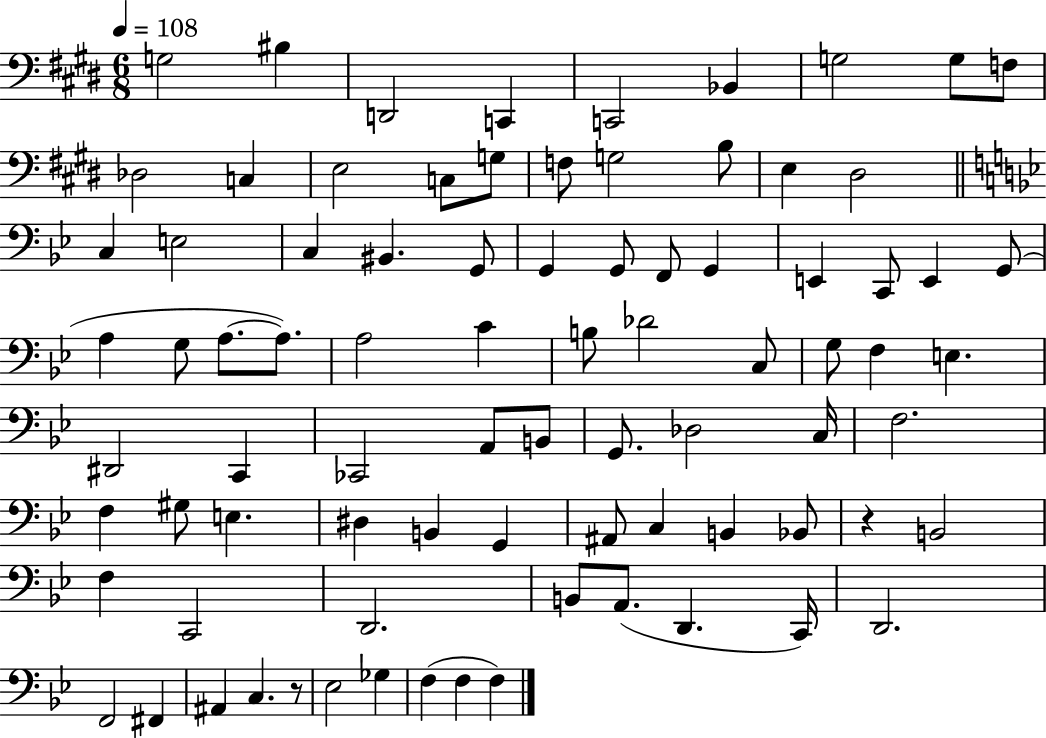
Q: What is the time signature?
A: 6/8